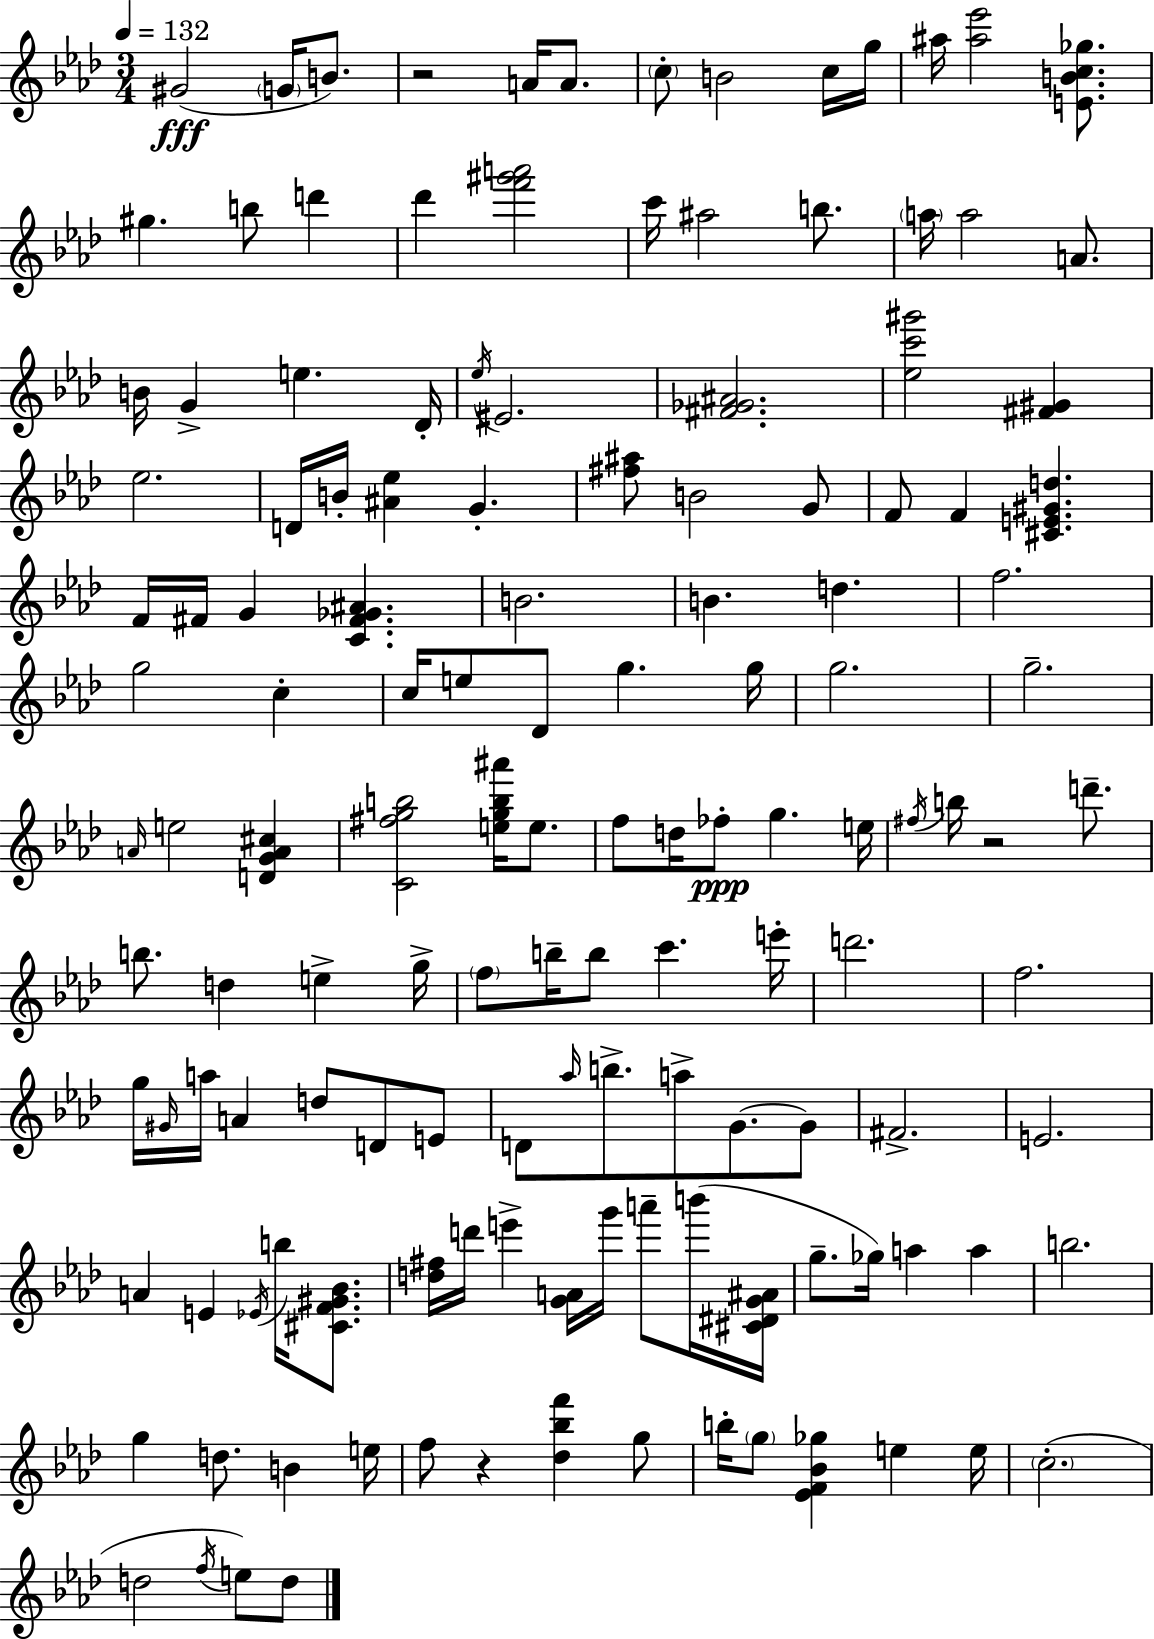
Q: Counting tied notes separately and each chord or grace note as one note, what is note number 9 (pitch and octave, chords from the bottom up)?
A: G5